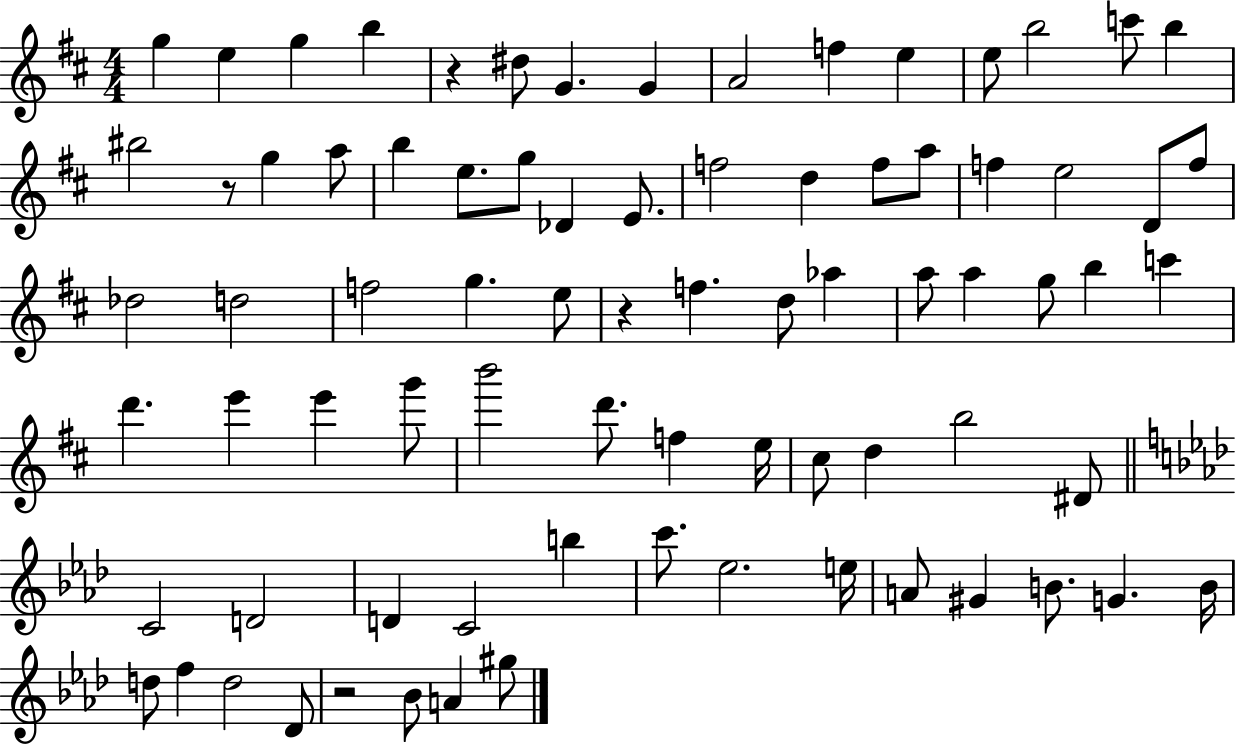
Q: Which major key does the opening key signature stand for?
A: D major